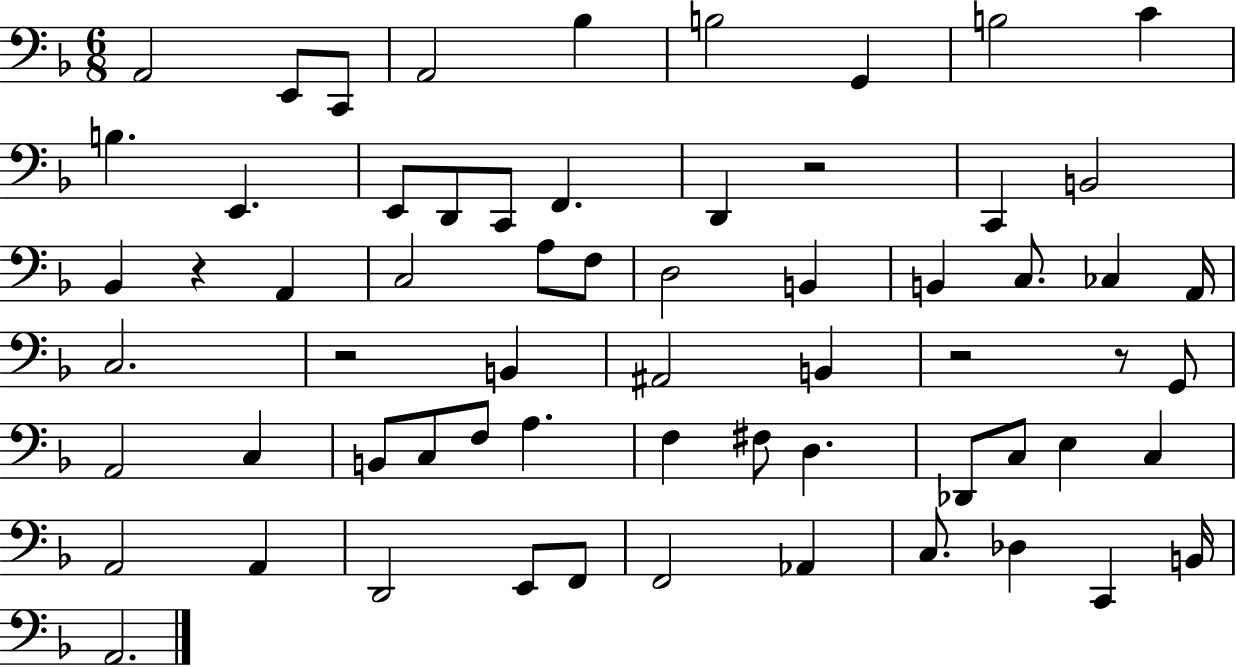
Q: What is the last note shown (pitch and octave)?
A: A2